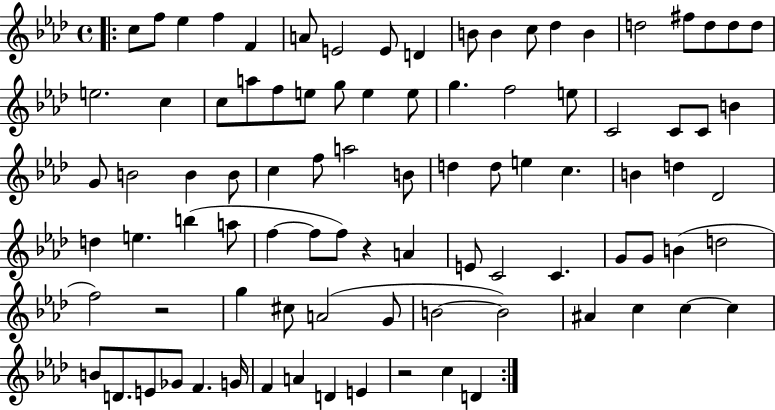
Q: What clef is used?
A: treble